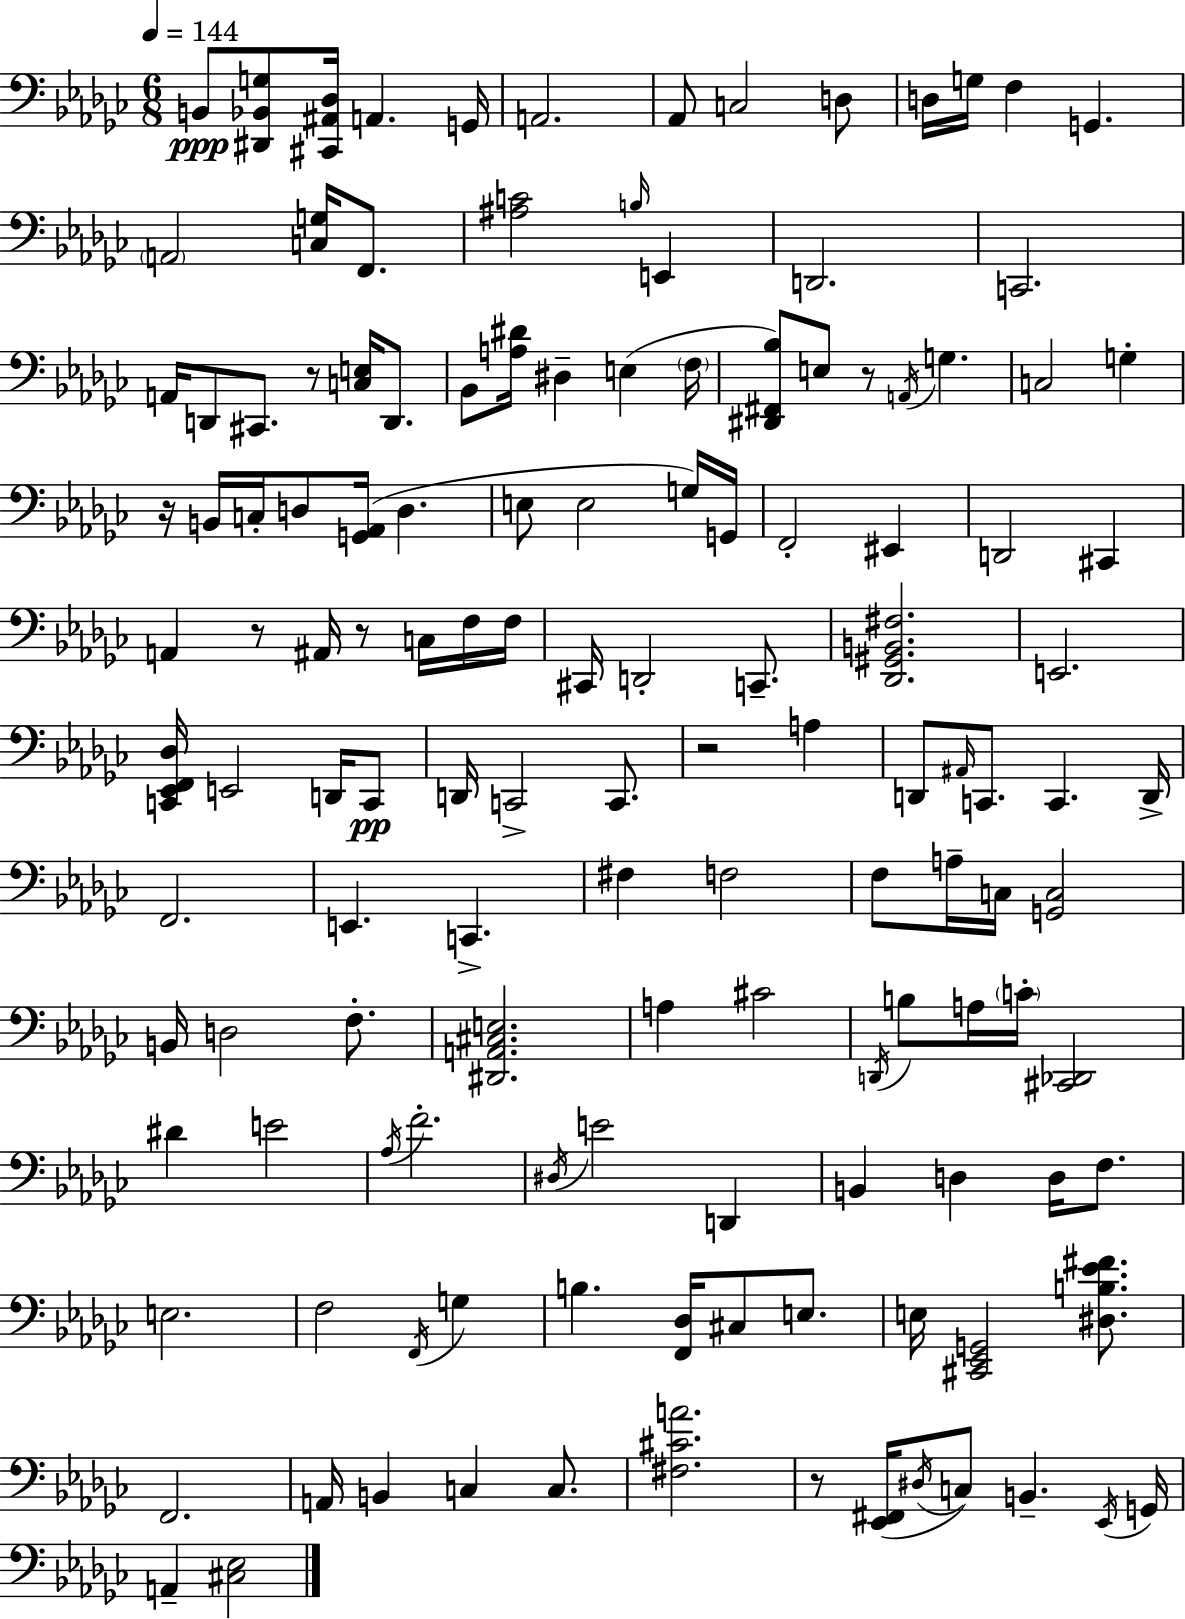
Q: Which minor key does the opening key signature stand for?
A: Eb minor